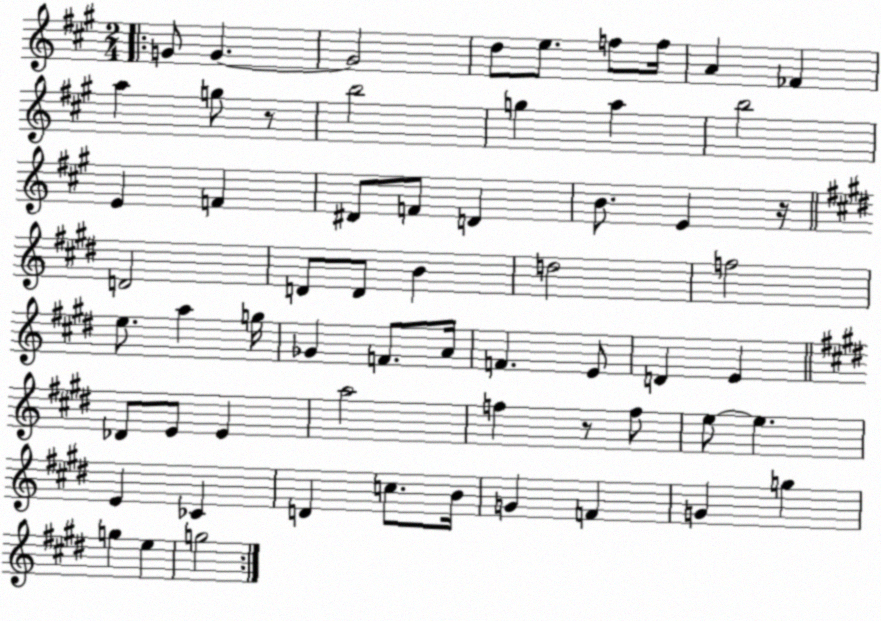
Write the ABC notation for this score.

X:1
T:
M:2/4
L:1/8
K:A
|: =G =G3- | =G4 | d e3/2 =f =f/2 | A2 _F2 |
a2 =g z | b4 | =g2 a2 | b4 |
E2 =F2 | ^D =F =D2 | B3/2 E2 z/2 ||
K:E
=D4 | =D =D B2 | =d4 | =f4 |
e3/2 a2 =g/2 | _G2 =F3/2 A/2 | =F3 E | =D2 E2 ||
K:E
_D E E2 | a4 | =f2 z =f | e- e3 |
E2 _C2 | =D2 =c3/2 B/2 | =G2 =F2 | =G2 =g2 |
=g2 e2 | =g4 :|